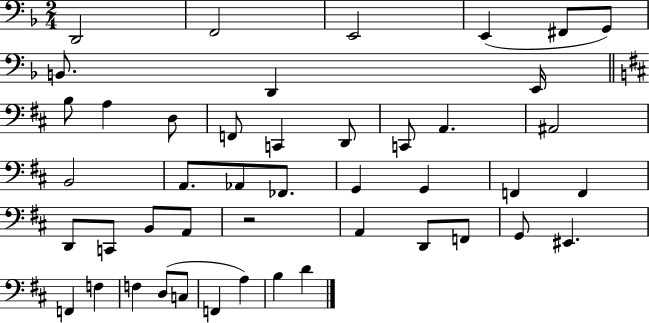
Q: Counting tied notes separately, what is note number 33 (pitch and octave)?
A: F2